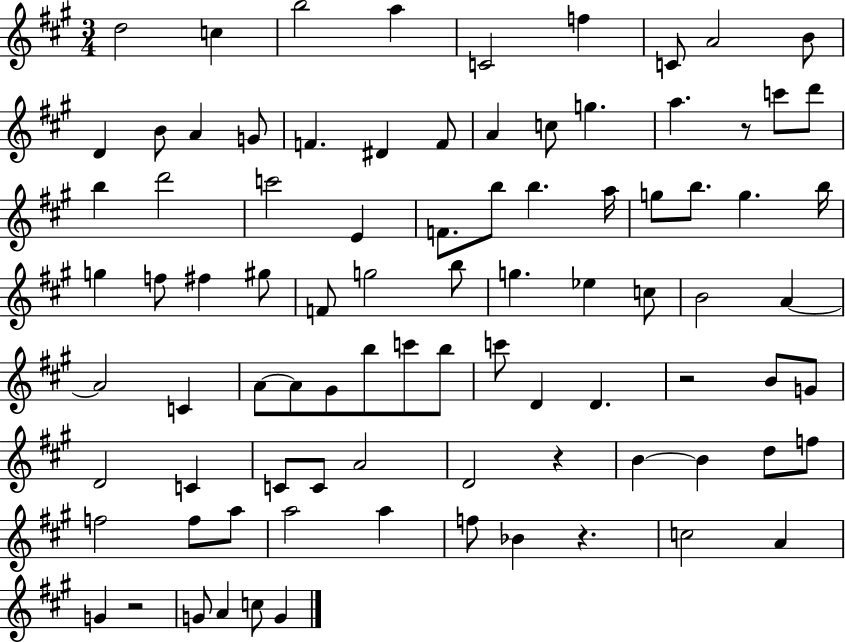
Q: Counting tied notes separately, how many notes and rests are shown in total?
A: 88